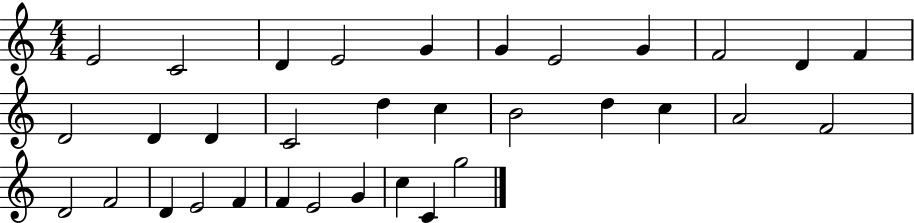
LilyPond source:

{
  \clef treble
  \numericTimeSignature
  \time 4/4
  \key c \major
  e'2 c'2 | d'4 e'2 g'4 | g'4 e'2 g'4 | f'2 d'4 f'4 | \break d'2 d'4 d'4 | c'2 d''4 c''4 | b'2 d''4 c''4 | a'2 f'2 | \break d'2 f'2 | d'4 e'2 f'4 | f'4 e'2 g'4 | c''4 c'4 g''2 | \break \bar "|."
}